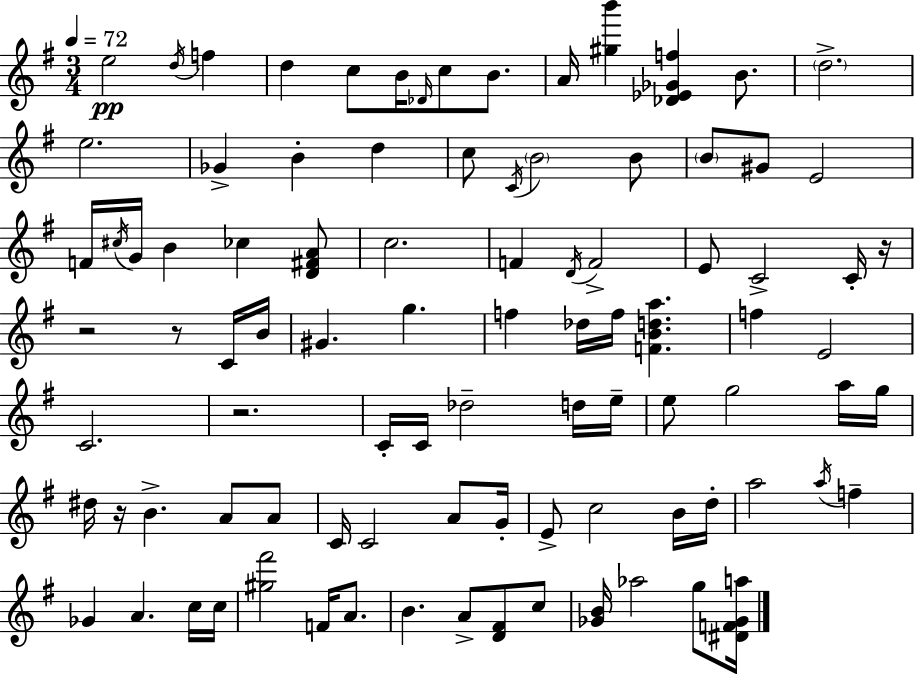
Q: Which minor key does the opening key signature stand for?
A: E minor